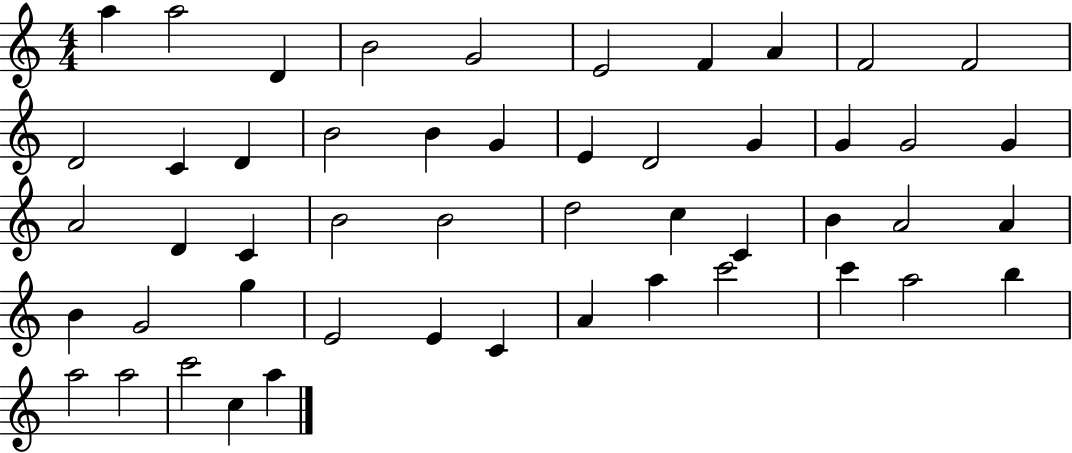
A5/q A5/h D4/q B4/h G4/h E4/h F4/q A4/q F4/h F4/h D4/h C4/q D4/q B4/h B4/q G4/q E4/q D4/h G4/q G4/q G4/h G4/q A4/h D4/q C4/q B4/h B4/h D5/h C5/q C4/q B4/q A4/h A4/q B4/q G4/h G5/q E4/h E4/q C4/q A4/q A5/q C6/h C6/q A5/h B5/q A5/h A5/h C6/h C5/q A5/q